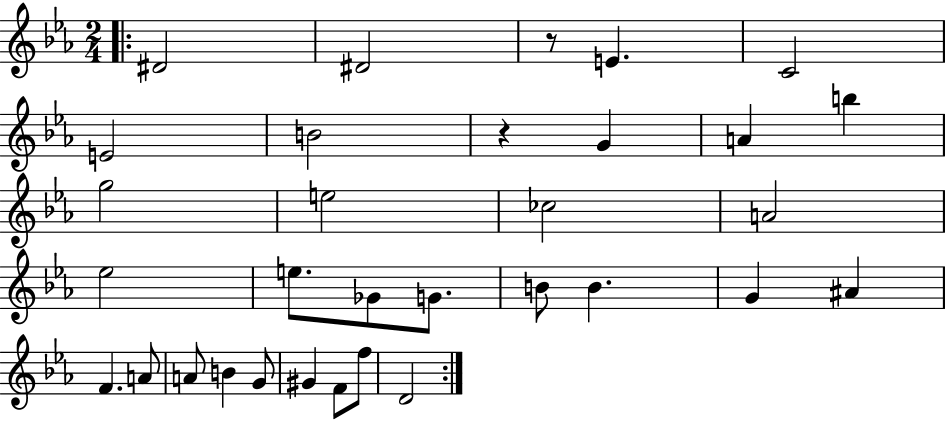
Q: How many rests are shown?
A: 2